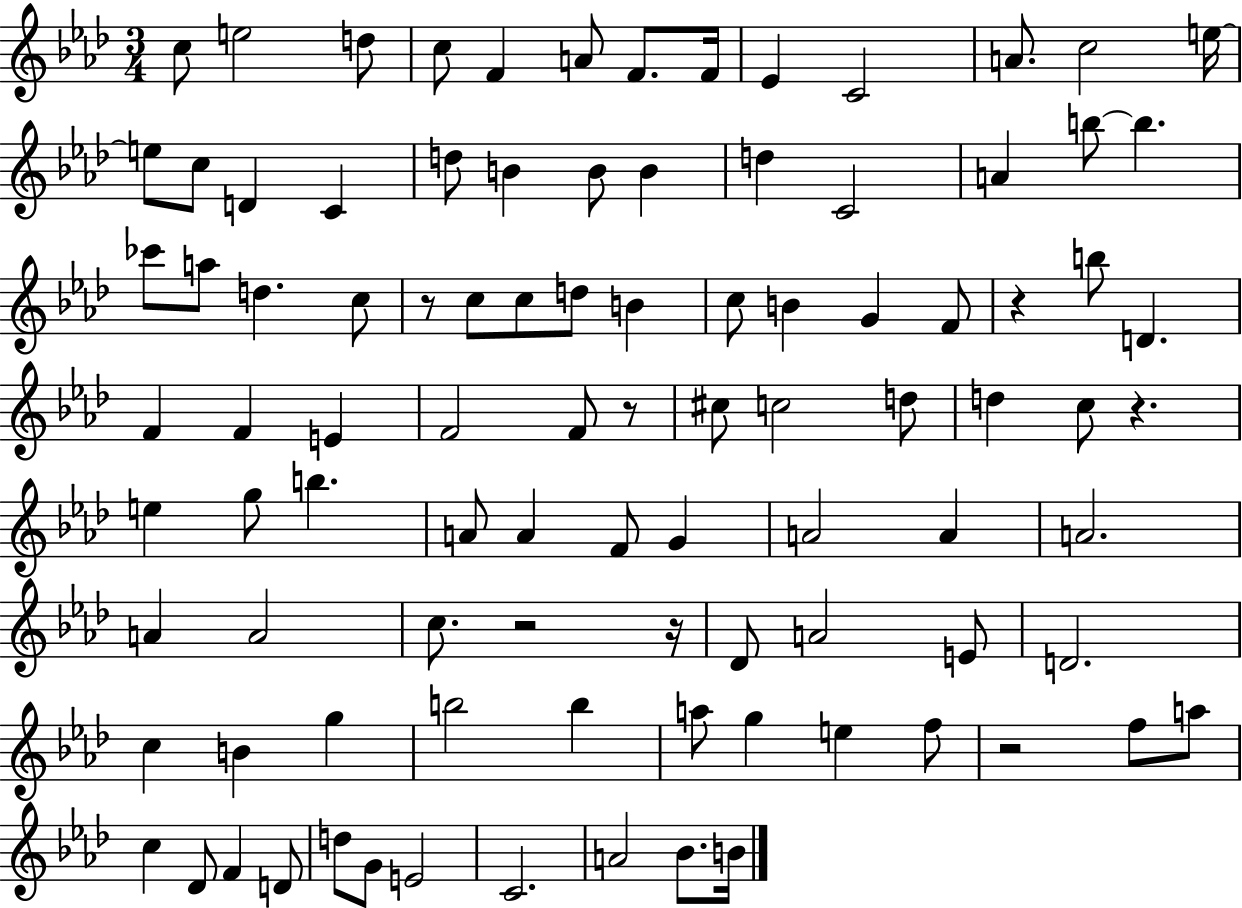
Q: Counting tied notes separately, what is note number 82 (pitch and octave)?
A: D4